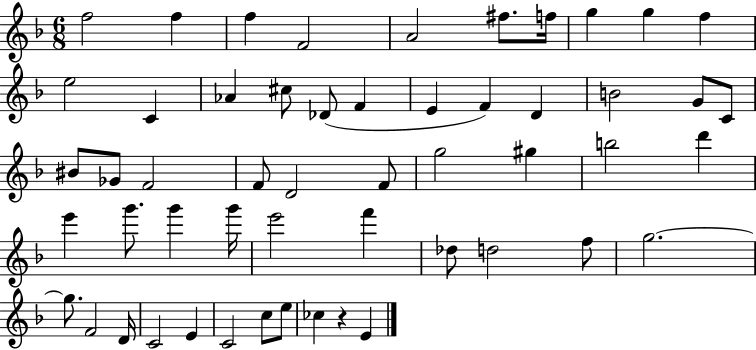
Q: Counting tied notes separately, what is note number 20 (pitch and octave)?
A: B4